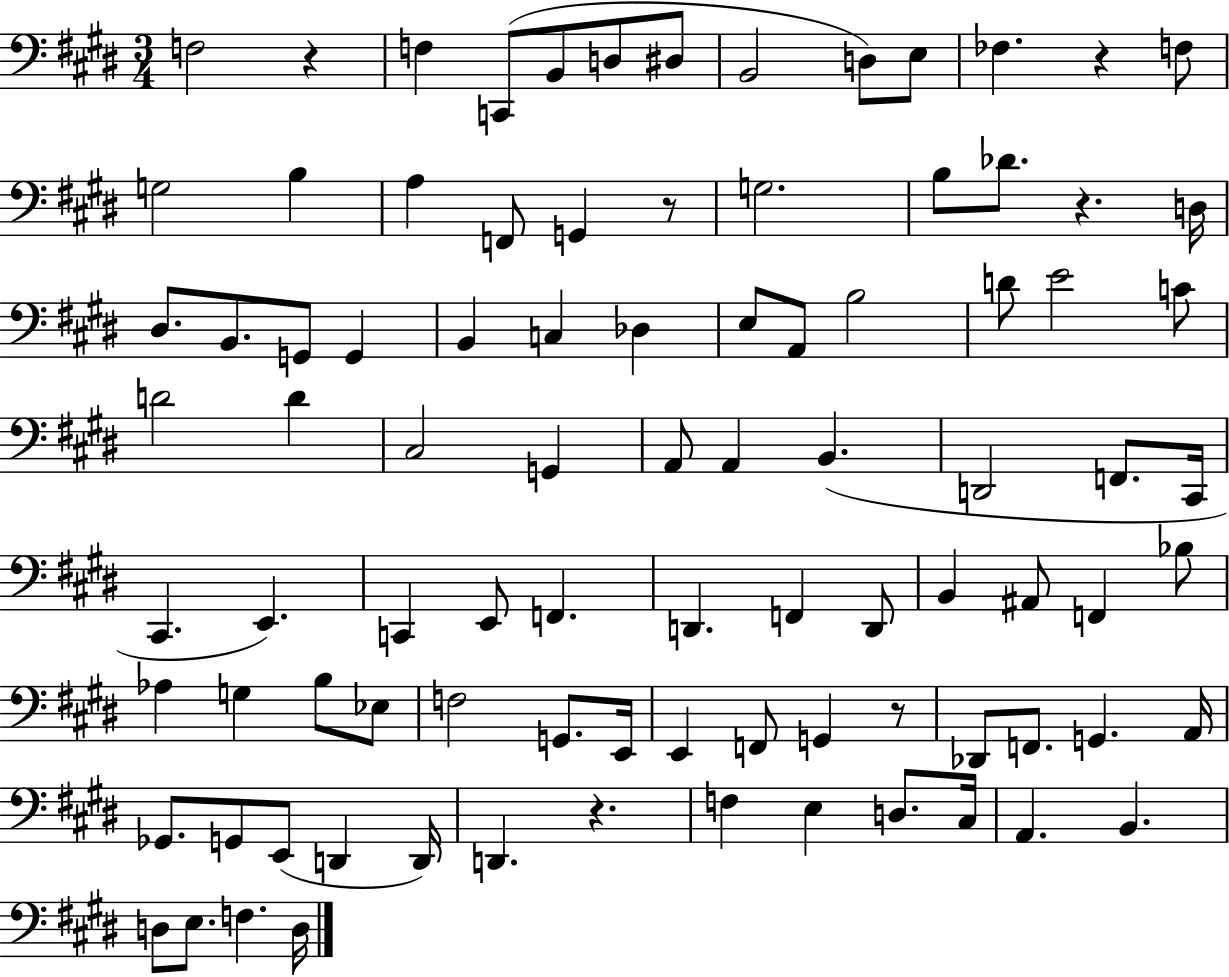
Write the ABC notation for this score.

X:1
T:
M:3/4
L:1/8
K:E clef=bass
=F,4 z2 | =F,2 (=C,, B,, =D, ^D, | B,,4 =D,) E, | _F,3 z2 =F, |
=G,4 B,2 | A,2 =F,, =G,,2 z | =G,6 | B, _D3/2 z3 =D,/2 |
D,3/2 B,,3/2 =G,, =G,,2 | B,,2 =C,2 _D,2 | E, A,, B,4 | =D E4 =C |
=D4 =D2 | C,4 =G,,2 | A,, A,,2 (B,,3 | =D,,4 =F,,3/2 C,,/2 |
C,,3 E,,3) | =C,,2 E,, =F,,3 | =D,,3 =F,,2 =D,, | B,,2 ^A,, =F,,2 _B, |
_A,2 =G,2 B, _E, | =F,4 =G,,3/2 E,,/2 | E,,2 =F,, =G,,2 z | _D,, =F,,3/2 =G,,3 A,,/2 |
_G,,3/2 =G,, (E,, =D,,2 =D,,/2) | =D,,3 z3 | =F,2 E,2 =D,3/2 C,/2 | A,,3 B,,3 |
=D, E,3/2 =F,3 =D,/2 |]